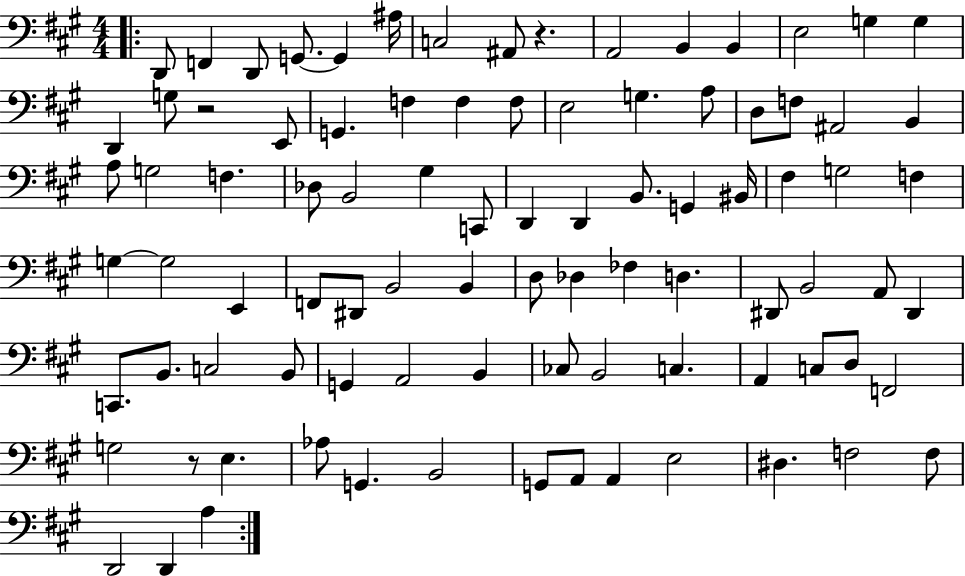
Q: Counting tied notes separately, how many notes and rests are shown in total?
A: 90